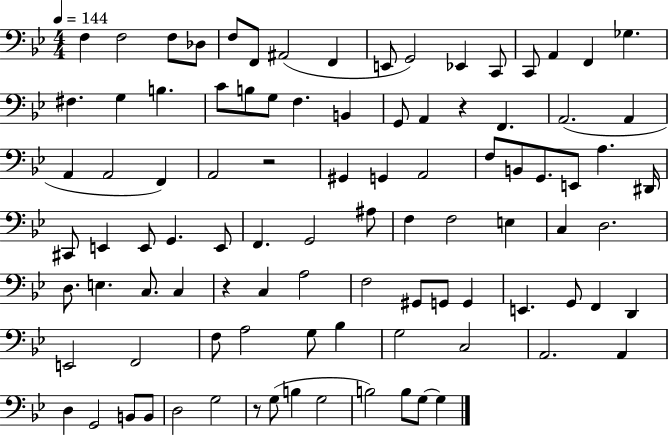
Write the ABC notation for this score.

X:1
T:
M:4/4
L:1/8
Q:1/4=144
K:Bb clef=bass
F,2 F,4 F, _D, | F, F,, (^A,,4 F,,2 | =E,, G,,4) _E,,2 C,, | C,, A,,2 F,,2 _G,3 |
^F,3 G,2 =B,3 | C =B, G, F,3 =B,,2 | G,, A,,2 z2 F,,3 | (A,,6 A,,2 |
A,,2 A,,4 F,,2) | A,,4 z4 | ^G,,2 =G,,2 A,,4 | F, =B,, G,,3/2 =E,, A,3 ^D,,/2 |
^C,, =E,,2 =E,, G,,3 =E,, | F,,3 G,,4 ^A, | F,2 F,4 =E,2 | C,2 D,6 |
D,3/2 =E,3 C,3/2 C,2 | z2 C,2 A,4 | F,4 ^G,, =G,, =G,,2 | =E,,3 G,, F,,2 D,,2 |
=E,,4 F,,4 | F, A,4 G, B,2 | G,4 C,4 | A,,6 A,,2 |
D,2 G,,4 =B,, =B,, | D,4 G,4 | z (G, =B,2 G,4 | =B,4) =B, G,- G,2 |]